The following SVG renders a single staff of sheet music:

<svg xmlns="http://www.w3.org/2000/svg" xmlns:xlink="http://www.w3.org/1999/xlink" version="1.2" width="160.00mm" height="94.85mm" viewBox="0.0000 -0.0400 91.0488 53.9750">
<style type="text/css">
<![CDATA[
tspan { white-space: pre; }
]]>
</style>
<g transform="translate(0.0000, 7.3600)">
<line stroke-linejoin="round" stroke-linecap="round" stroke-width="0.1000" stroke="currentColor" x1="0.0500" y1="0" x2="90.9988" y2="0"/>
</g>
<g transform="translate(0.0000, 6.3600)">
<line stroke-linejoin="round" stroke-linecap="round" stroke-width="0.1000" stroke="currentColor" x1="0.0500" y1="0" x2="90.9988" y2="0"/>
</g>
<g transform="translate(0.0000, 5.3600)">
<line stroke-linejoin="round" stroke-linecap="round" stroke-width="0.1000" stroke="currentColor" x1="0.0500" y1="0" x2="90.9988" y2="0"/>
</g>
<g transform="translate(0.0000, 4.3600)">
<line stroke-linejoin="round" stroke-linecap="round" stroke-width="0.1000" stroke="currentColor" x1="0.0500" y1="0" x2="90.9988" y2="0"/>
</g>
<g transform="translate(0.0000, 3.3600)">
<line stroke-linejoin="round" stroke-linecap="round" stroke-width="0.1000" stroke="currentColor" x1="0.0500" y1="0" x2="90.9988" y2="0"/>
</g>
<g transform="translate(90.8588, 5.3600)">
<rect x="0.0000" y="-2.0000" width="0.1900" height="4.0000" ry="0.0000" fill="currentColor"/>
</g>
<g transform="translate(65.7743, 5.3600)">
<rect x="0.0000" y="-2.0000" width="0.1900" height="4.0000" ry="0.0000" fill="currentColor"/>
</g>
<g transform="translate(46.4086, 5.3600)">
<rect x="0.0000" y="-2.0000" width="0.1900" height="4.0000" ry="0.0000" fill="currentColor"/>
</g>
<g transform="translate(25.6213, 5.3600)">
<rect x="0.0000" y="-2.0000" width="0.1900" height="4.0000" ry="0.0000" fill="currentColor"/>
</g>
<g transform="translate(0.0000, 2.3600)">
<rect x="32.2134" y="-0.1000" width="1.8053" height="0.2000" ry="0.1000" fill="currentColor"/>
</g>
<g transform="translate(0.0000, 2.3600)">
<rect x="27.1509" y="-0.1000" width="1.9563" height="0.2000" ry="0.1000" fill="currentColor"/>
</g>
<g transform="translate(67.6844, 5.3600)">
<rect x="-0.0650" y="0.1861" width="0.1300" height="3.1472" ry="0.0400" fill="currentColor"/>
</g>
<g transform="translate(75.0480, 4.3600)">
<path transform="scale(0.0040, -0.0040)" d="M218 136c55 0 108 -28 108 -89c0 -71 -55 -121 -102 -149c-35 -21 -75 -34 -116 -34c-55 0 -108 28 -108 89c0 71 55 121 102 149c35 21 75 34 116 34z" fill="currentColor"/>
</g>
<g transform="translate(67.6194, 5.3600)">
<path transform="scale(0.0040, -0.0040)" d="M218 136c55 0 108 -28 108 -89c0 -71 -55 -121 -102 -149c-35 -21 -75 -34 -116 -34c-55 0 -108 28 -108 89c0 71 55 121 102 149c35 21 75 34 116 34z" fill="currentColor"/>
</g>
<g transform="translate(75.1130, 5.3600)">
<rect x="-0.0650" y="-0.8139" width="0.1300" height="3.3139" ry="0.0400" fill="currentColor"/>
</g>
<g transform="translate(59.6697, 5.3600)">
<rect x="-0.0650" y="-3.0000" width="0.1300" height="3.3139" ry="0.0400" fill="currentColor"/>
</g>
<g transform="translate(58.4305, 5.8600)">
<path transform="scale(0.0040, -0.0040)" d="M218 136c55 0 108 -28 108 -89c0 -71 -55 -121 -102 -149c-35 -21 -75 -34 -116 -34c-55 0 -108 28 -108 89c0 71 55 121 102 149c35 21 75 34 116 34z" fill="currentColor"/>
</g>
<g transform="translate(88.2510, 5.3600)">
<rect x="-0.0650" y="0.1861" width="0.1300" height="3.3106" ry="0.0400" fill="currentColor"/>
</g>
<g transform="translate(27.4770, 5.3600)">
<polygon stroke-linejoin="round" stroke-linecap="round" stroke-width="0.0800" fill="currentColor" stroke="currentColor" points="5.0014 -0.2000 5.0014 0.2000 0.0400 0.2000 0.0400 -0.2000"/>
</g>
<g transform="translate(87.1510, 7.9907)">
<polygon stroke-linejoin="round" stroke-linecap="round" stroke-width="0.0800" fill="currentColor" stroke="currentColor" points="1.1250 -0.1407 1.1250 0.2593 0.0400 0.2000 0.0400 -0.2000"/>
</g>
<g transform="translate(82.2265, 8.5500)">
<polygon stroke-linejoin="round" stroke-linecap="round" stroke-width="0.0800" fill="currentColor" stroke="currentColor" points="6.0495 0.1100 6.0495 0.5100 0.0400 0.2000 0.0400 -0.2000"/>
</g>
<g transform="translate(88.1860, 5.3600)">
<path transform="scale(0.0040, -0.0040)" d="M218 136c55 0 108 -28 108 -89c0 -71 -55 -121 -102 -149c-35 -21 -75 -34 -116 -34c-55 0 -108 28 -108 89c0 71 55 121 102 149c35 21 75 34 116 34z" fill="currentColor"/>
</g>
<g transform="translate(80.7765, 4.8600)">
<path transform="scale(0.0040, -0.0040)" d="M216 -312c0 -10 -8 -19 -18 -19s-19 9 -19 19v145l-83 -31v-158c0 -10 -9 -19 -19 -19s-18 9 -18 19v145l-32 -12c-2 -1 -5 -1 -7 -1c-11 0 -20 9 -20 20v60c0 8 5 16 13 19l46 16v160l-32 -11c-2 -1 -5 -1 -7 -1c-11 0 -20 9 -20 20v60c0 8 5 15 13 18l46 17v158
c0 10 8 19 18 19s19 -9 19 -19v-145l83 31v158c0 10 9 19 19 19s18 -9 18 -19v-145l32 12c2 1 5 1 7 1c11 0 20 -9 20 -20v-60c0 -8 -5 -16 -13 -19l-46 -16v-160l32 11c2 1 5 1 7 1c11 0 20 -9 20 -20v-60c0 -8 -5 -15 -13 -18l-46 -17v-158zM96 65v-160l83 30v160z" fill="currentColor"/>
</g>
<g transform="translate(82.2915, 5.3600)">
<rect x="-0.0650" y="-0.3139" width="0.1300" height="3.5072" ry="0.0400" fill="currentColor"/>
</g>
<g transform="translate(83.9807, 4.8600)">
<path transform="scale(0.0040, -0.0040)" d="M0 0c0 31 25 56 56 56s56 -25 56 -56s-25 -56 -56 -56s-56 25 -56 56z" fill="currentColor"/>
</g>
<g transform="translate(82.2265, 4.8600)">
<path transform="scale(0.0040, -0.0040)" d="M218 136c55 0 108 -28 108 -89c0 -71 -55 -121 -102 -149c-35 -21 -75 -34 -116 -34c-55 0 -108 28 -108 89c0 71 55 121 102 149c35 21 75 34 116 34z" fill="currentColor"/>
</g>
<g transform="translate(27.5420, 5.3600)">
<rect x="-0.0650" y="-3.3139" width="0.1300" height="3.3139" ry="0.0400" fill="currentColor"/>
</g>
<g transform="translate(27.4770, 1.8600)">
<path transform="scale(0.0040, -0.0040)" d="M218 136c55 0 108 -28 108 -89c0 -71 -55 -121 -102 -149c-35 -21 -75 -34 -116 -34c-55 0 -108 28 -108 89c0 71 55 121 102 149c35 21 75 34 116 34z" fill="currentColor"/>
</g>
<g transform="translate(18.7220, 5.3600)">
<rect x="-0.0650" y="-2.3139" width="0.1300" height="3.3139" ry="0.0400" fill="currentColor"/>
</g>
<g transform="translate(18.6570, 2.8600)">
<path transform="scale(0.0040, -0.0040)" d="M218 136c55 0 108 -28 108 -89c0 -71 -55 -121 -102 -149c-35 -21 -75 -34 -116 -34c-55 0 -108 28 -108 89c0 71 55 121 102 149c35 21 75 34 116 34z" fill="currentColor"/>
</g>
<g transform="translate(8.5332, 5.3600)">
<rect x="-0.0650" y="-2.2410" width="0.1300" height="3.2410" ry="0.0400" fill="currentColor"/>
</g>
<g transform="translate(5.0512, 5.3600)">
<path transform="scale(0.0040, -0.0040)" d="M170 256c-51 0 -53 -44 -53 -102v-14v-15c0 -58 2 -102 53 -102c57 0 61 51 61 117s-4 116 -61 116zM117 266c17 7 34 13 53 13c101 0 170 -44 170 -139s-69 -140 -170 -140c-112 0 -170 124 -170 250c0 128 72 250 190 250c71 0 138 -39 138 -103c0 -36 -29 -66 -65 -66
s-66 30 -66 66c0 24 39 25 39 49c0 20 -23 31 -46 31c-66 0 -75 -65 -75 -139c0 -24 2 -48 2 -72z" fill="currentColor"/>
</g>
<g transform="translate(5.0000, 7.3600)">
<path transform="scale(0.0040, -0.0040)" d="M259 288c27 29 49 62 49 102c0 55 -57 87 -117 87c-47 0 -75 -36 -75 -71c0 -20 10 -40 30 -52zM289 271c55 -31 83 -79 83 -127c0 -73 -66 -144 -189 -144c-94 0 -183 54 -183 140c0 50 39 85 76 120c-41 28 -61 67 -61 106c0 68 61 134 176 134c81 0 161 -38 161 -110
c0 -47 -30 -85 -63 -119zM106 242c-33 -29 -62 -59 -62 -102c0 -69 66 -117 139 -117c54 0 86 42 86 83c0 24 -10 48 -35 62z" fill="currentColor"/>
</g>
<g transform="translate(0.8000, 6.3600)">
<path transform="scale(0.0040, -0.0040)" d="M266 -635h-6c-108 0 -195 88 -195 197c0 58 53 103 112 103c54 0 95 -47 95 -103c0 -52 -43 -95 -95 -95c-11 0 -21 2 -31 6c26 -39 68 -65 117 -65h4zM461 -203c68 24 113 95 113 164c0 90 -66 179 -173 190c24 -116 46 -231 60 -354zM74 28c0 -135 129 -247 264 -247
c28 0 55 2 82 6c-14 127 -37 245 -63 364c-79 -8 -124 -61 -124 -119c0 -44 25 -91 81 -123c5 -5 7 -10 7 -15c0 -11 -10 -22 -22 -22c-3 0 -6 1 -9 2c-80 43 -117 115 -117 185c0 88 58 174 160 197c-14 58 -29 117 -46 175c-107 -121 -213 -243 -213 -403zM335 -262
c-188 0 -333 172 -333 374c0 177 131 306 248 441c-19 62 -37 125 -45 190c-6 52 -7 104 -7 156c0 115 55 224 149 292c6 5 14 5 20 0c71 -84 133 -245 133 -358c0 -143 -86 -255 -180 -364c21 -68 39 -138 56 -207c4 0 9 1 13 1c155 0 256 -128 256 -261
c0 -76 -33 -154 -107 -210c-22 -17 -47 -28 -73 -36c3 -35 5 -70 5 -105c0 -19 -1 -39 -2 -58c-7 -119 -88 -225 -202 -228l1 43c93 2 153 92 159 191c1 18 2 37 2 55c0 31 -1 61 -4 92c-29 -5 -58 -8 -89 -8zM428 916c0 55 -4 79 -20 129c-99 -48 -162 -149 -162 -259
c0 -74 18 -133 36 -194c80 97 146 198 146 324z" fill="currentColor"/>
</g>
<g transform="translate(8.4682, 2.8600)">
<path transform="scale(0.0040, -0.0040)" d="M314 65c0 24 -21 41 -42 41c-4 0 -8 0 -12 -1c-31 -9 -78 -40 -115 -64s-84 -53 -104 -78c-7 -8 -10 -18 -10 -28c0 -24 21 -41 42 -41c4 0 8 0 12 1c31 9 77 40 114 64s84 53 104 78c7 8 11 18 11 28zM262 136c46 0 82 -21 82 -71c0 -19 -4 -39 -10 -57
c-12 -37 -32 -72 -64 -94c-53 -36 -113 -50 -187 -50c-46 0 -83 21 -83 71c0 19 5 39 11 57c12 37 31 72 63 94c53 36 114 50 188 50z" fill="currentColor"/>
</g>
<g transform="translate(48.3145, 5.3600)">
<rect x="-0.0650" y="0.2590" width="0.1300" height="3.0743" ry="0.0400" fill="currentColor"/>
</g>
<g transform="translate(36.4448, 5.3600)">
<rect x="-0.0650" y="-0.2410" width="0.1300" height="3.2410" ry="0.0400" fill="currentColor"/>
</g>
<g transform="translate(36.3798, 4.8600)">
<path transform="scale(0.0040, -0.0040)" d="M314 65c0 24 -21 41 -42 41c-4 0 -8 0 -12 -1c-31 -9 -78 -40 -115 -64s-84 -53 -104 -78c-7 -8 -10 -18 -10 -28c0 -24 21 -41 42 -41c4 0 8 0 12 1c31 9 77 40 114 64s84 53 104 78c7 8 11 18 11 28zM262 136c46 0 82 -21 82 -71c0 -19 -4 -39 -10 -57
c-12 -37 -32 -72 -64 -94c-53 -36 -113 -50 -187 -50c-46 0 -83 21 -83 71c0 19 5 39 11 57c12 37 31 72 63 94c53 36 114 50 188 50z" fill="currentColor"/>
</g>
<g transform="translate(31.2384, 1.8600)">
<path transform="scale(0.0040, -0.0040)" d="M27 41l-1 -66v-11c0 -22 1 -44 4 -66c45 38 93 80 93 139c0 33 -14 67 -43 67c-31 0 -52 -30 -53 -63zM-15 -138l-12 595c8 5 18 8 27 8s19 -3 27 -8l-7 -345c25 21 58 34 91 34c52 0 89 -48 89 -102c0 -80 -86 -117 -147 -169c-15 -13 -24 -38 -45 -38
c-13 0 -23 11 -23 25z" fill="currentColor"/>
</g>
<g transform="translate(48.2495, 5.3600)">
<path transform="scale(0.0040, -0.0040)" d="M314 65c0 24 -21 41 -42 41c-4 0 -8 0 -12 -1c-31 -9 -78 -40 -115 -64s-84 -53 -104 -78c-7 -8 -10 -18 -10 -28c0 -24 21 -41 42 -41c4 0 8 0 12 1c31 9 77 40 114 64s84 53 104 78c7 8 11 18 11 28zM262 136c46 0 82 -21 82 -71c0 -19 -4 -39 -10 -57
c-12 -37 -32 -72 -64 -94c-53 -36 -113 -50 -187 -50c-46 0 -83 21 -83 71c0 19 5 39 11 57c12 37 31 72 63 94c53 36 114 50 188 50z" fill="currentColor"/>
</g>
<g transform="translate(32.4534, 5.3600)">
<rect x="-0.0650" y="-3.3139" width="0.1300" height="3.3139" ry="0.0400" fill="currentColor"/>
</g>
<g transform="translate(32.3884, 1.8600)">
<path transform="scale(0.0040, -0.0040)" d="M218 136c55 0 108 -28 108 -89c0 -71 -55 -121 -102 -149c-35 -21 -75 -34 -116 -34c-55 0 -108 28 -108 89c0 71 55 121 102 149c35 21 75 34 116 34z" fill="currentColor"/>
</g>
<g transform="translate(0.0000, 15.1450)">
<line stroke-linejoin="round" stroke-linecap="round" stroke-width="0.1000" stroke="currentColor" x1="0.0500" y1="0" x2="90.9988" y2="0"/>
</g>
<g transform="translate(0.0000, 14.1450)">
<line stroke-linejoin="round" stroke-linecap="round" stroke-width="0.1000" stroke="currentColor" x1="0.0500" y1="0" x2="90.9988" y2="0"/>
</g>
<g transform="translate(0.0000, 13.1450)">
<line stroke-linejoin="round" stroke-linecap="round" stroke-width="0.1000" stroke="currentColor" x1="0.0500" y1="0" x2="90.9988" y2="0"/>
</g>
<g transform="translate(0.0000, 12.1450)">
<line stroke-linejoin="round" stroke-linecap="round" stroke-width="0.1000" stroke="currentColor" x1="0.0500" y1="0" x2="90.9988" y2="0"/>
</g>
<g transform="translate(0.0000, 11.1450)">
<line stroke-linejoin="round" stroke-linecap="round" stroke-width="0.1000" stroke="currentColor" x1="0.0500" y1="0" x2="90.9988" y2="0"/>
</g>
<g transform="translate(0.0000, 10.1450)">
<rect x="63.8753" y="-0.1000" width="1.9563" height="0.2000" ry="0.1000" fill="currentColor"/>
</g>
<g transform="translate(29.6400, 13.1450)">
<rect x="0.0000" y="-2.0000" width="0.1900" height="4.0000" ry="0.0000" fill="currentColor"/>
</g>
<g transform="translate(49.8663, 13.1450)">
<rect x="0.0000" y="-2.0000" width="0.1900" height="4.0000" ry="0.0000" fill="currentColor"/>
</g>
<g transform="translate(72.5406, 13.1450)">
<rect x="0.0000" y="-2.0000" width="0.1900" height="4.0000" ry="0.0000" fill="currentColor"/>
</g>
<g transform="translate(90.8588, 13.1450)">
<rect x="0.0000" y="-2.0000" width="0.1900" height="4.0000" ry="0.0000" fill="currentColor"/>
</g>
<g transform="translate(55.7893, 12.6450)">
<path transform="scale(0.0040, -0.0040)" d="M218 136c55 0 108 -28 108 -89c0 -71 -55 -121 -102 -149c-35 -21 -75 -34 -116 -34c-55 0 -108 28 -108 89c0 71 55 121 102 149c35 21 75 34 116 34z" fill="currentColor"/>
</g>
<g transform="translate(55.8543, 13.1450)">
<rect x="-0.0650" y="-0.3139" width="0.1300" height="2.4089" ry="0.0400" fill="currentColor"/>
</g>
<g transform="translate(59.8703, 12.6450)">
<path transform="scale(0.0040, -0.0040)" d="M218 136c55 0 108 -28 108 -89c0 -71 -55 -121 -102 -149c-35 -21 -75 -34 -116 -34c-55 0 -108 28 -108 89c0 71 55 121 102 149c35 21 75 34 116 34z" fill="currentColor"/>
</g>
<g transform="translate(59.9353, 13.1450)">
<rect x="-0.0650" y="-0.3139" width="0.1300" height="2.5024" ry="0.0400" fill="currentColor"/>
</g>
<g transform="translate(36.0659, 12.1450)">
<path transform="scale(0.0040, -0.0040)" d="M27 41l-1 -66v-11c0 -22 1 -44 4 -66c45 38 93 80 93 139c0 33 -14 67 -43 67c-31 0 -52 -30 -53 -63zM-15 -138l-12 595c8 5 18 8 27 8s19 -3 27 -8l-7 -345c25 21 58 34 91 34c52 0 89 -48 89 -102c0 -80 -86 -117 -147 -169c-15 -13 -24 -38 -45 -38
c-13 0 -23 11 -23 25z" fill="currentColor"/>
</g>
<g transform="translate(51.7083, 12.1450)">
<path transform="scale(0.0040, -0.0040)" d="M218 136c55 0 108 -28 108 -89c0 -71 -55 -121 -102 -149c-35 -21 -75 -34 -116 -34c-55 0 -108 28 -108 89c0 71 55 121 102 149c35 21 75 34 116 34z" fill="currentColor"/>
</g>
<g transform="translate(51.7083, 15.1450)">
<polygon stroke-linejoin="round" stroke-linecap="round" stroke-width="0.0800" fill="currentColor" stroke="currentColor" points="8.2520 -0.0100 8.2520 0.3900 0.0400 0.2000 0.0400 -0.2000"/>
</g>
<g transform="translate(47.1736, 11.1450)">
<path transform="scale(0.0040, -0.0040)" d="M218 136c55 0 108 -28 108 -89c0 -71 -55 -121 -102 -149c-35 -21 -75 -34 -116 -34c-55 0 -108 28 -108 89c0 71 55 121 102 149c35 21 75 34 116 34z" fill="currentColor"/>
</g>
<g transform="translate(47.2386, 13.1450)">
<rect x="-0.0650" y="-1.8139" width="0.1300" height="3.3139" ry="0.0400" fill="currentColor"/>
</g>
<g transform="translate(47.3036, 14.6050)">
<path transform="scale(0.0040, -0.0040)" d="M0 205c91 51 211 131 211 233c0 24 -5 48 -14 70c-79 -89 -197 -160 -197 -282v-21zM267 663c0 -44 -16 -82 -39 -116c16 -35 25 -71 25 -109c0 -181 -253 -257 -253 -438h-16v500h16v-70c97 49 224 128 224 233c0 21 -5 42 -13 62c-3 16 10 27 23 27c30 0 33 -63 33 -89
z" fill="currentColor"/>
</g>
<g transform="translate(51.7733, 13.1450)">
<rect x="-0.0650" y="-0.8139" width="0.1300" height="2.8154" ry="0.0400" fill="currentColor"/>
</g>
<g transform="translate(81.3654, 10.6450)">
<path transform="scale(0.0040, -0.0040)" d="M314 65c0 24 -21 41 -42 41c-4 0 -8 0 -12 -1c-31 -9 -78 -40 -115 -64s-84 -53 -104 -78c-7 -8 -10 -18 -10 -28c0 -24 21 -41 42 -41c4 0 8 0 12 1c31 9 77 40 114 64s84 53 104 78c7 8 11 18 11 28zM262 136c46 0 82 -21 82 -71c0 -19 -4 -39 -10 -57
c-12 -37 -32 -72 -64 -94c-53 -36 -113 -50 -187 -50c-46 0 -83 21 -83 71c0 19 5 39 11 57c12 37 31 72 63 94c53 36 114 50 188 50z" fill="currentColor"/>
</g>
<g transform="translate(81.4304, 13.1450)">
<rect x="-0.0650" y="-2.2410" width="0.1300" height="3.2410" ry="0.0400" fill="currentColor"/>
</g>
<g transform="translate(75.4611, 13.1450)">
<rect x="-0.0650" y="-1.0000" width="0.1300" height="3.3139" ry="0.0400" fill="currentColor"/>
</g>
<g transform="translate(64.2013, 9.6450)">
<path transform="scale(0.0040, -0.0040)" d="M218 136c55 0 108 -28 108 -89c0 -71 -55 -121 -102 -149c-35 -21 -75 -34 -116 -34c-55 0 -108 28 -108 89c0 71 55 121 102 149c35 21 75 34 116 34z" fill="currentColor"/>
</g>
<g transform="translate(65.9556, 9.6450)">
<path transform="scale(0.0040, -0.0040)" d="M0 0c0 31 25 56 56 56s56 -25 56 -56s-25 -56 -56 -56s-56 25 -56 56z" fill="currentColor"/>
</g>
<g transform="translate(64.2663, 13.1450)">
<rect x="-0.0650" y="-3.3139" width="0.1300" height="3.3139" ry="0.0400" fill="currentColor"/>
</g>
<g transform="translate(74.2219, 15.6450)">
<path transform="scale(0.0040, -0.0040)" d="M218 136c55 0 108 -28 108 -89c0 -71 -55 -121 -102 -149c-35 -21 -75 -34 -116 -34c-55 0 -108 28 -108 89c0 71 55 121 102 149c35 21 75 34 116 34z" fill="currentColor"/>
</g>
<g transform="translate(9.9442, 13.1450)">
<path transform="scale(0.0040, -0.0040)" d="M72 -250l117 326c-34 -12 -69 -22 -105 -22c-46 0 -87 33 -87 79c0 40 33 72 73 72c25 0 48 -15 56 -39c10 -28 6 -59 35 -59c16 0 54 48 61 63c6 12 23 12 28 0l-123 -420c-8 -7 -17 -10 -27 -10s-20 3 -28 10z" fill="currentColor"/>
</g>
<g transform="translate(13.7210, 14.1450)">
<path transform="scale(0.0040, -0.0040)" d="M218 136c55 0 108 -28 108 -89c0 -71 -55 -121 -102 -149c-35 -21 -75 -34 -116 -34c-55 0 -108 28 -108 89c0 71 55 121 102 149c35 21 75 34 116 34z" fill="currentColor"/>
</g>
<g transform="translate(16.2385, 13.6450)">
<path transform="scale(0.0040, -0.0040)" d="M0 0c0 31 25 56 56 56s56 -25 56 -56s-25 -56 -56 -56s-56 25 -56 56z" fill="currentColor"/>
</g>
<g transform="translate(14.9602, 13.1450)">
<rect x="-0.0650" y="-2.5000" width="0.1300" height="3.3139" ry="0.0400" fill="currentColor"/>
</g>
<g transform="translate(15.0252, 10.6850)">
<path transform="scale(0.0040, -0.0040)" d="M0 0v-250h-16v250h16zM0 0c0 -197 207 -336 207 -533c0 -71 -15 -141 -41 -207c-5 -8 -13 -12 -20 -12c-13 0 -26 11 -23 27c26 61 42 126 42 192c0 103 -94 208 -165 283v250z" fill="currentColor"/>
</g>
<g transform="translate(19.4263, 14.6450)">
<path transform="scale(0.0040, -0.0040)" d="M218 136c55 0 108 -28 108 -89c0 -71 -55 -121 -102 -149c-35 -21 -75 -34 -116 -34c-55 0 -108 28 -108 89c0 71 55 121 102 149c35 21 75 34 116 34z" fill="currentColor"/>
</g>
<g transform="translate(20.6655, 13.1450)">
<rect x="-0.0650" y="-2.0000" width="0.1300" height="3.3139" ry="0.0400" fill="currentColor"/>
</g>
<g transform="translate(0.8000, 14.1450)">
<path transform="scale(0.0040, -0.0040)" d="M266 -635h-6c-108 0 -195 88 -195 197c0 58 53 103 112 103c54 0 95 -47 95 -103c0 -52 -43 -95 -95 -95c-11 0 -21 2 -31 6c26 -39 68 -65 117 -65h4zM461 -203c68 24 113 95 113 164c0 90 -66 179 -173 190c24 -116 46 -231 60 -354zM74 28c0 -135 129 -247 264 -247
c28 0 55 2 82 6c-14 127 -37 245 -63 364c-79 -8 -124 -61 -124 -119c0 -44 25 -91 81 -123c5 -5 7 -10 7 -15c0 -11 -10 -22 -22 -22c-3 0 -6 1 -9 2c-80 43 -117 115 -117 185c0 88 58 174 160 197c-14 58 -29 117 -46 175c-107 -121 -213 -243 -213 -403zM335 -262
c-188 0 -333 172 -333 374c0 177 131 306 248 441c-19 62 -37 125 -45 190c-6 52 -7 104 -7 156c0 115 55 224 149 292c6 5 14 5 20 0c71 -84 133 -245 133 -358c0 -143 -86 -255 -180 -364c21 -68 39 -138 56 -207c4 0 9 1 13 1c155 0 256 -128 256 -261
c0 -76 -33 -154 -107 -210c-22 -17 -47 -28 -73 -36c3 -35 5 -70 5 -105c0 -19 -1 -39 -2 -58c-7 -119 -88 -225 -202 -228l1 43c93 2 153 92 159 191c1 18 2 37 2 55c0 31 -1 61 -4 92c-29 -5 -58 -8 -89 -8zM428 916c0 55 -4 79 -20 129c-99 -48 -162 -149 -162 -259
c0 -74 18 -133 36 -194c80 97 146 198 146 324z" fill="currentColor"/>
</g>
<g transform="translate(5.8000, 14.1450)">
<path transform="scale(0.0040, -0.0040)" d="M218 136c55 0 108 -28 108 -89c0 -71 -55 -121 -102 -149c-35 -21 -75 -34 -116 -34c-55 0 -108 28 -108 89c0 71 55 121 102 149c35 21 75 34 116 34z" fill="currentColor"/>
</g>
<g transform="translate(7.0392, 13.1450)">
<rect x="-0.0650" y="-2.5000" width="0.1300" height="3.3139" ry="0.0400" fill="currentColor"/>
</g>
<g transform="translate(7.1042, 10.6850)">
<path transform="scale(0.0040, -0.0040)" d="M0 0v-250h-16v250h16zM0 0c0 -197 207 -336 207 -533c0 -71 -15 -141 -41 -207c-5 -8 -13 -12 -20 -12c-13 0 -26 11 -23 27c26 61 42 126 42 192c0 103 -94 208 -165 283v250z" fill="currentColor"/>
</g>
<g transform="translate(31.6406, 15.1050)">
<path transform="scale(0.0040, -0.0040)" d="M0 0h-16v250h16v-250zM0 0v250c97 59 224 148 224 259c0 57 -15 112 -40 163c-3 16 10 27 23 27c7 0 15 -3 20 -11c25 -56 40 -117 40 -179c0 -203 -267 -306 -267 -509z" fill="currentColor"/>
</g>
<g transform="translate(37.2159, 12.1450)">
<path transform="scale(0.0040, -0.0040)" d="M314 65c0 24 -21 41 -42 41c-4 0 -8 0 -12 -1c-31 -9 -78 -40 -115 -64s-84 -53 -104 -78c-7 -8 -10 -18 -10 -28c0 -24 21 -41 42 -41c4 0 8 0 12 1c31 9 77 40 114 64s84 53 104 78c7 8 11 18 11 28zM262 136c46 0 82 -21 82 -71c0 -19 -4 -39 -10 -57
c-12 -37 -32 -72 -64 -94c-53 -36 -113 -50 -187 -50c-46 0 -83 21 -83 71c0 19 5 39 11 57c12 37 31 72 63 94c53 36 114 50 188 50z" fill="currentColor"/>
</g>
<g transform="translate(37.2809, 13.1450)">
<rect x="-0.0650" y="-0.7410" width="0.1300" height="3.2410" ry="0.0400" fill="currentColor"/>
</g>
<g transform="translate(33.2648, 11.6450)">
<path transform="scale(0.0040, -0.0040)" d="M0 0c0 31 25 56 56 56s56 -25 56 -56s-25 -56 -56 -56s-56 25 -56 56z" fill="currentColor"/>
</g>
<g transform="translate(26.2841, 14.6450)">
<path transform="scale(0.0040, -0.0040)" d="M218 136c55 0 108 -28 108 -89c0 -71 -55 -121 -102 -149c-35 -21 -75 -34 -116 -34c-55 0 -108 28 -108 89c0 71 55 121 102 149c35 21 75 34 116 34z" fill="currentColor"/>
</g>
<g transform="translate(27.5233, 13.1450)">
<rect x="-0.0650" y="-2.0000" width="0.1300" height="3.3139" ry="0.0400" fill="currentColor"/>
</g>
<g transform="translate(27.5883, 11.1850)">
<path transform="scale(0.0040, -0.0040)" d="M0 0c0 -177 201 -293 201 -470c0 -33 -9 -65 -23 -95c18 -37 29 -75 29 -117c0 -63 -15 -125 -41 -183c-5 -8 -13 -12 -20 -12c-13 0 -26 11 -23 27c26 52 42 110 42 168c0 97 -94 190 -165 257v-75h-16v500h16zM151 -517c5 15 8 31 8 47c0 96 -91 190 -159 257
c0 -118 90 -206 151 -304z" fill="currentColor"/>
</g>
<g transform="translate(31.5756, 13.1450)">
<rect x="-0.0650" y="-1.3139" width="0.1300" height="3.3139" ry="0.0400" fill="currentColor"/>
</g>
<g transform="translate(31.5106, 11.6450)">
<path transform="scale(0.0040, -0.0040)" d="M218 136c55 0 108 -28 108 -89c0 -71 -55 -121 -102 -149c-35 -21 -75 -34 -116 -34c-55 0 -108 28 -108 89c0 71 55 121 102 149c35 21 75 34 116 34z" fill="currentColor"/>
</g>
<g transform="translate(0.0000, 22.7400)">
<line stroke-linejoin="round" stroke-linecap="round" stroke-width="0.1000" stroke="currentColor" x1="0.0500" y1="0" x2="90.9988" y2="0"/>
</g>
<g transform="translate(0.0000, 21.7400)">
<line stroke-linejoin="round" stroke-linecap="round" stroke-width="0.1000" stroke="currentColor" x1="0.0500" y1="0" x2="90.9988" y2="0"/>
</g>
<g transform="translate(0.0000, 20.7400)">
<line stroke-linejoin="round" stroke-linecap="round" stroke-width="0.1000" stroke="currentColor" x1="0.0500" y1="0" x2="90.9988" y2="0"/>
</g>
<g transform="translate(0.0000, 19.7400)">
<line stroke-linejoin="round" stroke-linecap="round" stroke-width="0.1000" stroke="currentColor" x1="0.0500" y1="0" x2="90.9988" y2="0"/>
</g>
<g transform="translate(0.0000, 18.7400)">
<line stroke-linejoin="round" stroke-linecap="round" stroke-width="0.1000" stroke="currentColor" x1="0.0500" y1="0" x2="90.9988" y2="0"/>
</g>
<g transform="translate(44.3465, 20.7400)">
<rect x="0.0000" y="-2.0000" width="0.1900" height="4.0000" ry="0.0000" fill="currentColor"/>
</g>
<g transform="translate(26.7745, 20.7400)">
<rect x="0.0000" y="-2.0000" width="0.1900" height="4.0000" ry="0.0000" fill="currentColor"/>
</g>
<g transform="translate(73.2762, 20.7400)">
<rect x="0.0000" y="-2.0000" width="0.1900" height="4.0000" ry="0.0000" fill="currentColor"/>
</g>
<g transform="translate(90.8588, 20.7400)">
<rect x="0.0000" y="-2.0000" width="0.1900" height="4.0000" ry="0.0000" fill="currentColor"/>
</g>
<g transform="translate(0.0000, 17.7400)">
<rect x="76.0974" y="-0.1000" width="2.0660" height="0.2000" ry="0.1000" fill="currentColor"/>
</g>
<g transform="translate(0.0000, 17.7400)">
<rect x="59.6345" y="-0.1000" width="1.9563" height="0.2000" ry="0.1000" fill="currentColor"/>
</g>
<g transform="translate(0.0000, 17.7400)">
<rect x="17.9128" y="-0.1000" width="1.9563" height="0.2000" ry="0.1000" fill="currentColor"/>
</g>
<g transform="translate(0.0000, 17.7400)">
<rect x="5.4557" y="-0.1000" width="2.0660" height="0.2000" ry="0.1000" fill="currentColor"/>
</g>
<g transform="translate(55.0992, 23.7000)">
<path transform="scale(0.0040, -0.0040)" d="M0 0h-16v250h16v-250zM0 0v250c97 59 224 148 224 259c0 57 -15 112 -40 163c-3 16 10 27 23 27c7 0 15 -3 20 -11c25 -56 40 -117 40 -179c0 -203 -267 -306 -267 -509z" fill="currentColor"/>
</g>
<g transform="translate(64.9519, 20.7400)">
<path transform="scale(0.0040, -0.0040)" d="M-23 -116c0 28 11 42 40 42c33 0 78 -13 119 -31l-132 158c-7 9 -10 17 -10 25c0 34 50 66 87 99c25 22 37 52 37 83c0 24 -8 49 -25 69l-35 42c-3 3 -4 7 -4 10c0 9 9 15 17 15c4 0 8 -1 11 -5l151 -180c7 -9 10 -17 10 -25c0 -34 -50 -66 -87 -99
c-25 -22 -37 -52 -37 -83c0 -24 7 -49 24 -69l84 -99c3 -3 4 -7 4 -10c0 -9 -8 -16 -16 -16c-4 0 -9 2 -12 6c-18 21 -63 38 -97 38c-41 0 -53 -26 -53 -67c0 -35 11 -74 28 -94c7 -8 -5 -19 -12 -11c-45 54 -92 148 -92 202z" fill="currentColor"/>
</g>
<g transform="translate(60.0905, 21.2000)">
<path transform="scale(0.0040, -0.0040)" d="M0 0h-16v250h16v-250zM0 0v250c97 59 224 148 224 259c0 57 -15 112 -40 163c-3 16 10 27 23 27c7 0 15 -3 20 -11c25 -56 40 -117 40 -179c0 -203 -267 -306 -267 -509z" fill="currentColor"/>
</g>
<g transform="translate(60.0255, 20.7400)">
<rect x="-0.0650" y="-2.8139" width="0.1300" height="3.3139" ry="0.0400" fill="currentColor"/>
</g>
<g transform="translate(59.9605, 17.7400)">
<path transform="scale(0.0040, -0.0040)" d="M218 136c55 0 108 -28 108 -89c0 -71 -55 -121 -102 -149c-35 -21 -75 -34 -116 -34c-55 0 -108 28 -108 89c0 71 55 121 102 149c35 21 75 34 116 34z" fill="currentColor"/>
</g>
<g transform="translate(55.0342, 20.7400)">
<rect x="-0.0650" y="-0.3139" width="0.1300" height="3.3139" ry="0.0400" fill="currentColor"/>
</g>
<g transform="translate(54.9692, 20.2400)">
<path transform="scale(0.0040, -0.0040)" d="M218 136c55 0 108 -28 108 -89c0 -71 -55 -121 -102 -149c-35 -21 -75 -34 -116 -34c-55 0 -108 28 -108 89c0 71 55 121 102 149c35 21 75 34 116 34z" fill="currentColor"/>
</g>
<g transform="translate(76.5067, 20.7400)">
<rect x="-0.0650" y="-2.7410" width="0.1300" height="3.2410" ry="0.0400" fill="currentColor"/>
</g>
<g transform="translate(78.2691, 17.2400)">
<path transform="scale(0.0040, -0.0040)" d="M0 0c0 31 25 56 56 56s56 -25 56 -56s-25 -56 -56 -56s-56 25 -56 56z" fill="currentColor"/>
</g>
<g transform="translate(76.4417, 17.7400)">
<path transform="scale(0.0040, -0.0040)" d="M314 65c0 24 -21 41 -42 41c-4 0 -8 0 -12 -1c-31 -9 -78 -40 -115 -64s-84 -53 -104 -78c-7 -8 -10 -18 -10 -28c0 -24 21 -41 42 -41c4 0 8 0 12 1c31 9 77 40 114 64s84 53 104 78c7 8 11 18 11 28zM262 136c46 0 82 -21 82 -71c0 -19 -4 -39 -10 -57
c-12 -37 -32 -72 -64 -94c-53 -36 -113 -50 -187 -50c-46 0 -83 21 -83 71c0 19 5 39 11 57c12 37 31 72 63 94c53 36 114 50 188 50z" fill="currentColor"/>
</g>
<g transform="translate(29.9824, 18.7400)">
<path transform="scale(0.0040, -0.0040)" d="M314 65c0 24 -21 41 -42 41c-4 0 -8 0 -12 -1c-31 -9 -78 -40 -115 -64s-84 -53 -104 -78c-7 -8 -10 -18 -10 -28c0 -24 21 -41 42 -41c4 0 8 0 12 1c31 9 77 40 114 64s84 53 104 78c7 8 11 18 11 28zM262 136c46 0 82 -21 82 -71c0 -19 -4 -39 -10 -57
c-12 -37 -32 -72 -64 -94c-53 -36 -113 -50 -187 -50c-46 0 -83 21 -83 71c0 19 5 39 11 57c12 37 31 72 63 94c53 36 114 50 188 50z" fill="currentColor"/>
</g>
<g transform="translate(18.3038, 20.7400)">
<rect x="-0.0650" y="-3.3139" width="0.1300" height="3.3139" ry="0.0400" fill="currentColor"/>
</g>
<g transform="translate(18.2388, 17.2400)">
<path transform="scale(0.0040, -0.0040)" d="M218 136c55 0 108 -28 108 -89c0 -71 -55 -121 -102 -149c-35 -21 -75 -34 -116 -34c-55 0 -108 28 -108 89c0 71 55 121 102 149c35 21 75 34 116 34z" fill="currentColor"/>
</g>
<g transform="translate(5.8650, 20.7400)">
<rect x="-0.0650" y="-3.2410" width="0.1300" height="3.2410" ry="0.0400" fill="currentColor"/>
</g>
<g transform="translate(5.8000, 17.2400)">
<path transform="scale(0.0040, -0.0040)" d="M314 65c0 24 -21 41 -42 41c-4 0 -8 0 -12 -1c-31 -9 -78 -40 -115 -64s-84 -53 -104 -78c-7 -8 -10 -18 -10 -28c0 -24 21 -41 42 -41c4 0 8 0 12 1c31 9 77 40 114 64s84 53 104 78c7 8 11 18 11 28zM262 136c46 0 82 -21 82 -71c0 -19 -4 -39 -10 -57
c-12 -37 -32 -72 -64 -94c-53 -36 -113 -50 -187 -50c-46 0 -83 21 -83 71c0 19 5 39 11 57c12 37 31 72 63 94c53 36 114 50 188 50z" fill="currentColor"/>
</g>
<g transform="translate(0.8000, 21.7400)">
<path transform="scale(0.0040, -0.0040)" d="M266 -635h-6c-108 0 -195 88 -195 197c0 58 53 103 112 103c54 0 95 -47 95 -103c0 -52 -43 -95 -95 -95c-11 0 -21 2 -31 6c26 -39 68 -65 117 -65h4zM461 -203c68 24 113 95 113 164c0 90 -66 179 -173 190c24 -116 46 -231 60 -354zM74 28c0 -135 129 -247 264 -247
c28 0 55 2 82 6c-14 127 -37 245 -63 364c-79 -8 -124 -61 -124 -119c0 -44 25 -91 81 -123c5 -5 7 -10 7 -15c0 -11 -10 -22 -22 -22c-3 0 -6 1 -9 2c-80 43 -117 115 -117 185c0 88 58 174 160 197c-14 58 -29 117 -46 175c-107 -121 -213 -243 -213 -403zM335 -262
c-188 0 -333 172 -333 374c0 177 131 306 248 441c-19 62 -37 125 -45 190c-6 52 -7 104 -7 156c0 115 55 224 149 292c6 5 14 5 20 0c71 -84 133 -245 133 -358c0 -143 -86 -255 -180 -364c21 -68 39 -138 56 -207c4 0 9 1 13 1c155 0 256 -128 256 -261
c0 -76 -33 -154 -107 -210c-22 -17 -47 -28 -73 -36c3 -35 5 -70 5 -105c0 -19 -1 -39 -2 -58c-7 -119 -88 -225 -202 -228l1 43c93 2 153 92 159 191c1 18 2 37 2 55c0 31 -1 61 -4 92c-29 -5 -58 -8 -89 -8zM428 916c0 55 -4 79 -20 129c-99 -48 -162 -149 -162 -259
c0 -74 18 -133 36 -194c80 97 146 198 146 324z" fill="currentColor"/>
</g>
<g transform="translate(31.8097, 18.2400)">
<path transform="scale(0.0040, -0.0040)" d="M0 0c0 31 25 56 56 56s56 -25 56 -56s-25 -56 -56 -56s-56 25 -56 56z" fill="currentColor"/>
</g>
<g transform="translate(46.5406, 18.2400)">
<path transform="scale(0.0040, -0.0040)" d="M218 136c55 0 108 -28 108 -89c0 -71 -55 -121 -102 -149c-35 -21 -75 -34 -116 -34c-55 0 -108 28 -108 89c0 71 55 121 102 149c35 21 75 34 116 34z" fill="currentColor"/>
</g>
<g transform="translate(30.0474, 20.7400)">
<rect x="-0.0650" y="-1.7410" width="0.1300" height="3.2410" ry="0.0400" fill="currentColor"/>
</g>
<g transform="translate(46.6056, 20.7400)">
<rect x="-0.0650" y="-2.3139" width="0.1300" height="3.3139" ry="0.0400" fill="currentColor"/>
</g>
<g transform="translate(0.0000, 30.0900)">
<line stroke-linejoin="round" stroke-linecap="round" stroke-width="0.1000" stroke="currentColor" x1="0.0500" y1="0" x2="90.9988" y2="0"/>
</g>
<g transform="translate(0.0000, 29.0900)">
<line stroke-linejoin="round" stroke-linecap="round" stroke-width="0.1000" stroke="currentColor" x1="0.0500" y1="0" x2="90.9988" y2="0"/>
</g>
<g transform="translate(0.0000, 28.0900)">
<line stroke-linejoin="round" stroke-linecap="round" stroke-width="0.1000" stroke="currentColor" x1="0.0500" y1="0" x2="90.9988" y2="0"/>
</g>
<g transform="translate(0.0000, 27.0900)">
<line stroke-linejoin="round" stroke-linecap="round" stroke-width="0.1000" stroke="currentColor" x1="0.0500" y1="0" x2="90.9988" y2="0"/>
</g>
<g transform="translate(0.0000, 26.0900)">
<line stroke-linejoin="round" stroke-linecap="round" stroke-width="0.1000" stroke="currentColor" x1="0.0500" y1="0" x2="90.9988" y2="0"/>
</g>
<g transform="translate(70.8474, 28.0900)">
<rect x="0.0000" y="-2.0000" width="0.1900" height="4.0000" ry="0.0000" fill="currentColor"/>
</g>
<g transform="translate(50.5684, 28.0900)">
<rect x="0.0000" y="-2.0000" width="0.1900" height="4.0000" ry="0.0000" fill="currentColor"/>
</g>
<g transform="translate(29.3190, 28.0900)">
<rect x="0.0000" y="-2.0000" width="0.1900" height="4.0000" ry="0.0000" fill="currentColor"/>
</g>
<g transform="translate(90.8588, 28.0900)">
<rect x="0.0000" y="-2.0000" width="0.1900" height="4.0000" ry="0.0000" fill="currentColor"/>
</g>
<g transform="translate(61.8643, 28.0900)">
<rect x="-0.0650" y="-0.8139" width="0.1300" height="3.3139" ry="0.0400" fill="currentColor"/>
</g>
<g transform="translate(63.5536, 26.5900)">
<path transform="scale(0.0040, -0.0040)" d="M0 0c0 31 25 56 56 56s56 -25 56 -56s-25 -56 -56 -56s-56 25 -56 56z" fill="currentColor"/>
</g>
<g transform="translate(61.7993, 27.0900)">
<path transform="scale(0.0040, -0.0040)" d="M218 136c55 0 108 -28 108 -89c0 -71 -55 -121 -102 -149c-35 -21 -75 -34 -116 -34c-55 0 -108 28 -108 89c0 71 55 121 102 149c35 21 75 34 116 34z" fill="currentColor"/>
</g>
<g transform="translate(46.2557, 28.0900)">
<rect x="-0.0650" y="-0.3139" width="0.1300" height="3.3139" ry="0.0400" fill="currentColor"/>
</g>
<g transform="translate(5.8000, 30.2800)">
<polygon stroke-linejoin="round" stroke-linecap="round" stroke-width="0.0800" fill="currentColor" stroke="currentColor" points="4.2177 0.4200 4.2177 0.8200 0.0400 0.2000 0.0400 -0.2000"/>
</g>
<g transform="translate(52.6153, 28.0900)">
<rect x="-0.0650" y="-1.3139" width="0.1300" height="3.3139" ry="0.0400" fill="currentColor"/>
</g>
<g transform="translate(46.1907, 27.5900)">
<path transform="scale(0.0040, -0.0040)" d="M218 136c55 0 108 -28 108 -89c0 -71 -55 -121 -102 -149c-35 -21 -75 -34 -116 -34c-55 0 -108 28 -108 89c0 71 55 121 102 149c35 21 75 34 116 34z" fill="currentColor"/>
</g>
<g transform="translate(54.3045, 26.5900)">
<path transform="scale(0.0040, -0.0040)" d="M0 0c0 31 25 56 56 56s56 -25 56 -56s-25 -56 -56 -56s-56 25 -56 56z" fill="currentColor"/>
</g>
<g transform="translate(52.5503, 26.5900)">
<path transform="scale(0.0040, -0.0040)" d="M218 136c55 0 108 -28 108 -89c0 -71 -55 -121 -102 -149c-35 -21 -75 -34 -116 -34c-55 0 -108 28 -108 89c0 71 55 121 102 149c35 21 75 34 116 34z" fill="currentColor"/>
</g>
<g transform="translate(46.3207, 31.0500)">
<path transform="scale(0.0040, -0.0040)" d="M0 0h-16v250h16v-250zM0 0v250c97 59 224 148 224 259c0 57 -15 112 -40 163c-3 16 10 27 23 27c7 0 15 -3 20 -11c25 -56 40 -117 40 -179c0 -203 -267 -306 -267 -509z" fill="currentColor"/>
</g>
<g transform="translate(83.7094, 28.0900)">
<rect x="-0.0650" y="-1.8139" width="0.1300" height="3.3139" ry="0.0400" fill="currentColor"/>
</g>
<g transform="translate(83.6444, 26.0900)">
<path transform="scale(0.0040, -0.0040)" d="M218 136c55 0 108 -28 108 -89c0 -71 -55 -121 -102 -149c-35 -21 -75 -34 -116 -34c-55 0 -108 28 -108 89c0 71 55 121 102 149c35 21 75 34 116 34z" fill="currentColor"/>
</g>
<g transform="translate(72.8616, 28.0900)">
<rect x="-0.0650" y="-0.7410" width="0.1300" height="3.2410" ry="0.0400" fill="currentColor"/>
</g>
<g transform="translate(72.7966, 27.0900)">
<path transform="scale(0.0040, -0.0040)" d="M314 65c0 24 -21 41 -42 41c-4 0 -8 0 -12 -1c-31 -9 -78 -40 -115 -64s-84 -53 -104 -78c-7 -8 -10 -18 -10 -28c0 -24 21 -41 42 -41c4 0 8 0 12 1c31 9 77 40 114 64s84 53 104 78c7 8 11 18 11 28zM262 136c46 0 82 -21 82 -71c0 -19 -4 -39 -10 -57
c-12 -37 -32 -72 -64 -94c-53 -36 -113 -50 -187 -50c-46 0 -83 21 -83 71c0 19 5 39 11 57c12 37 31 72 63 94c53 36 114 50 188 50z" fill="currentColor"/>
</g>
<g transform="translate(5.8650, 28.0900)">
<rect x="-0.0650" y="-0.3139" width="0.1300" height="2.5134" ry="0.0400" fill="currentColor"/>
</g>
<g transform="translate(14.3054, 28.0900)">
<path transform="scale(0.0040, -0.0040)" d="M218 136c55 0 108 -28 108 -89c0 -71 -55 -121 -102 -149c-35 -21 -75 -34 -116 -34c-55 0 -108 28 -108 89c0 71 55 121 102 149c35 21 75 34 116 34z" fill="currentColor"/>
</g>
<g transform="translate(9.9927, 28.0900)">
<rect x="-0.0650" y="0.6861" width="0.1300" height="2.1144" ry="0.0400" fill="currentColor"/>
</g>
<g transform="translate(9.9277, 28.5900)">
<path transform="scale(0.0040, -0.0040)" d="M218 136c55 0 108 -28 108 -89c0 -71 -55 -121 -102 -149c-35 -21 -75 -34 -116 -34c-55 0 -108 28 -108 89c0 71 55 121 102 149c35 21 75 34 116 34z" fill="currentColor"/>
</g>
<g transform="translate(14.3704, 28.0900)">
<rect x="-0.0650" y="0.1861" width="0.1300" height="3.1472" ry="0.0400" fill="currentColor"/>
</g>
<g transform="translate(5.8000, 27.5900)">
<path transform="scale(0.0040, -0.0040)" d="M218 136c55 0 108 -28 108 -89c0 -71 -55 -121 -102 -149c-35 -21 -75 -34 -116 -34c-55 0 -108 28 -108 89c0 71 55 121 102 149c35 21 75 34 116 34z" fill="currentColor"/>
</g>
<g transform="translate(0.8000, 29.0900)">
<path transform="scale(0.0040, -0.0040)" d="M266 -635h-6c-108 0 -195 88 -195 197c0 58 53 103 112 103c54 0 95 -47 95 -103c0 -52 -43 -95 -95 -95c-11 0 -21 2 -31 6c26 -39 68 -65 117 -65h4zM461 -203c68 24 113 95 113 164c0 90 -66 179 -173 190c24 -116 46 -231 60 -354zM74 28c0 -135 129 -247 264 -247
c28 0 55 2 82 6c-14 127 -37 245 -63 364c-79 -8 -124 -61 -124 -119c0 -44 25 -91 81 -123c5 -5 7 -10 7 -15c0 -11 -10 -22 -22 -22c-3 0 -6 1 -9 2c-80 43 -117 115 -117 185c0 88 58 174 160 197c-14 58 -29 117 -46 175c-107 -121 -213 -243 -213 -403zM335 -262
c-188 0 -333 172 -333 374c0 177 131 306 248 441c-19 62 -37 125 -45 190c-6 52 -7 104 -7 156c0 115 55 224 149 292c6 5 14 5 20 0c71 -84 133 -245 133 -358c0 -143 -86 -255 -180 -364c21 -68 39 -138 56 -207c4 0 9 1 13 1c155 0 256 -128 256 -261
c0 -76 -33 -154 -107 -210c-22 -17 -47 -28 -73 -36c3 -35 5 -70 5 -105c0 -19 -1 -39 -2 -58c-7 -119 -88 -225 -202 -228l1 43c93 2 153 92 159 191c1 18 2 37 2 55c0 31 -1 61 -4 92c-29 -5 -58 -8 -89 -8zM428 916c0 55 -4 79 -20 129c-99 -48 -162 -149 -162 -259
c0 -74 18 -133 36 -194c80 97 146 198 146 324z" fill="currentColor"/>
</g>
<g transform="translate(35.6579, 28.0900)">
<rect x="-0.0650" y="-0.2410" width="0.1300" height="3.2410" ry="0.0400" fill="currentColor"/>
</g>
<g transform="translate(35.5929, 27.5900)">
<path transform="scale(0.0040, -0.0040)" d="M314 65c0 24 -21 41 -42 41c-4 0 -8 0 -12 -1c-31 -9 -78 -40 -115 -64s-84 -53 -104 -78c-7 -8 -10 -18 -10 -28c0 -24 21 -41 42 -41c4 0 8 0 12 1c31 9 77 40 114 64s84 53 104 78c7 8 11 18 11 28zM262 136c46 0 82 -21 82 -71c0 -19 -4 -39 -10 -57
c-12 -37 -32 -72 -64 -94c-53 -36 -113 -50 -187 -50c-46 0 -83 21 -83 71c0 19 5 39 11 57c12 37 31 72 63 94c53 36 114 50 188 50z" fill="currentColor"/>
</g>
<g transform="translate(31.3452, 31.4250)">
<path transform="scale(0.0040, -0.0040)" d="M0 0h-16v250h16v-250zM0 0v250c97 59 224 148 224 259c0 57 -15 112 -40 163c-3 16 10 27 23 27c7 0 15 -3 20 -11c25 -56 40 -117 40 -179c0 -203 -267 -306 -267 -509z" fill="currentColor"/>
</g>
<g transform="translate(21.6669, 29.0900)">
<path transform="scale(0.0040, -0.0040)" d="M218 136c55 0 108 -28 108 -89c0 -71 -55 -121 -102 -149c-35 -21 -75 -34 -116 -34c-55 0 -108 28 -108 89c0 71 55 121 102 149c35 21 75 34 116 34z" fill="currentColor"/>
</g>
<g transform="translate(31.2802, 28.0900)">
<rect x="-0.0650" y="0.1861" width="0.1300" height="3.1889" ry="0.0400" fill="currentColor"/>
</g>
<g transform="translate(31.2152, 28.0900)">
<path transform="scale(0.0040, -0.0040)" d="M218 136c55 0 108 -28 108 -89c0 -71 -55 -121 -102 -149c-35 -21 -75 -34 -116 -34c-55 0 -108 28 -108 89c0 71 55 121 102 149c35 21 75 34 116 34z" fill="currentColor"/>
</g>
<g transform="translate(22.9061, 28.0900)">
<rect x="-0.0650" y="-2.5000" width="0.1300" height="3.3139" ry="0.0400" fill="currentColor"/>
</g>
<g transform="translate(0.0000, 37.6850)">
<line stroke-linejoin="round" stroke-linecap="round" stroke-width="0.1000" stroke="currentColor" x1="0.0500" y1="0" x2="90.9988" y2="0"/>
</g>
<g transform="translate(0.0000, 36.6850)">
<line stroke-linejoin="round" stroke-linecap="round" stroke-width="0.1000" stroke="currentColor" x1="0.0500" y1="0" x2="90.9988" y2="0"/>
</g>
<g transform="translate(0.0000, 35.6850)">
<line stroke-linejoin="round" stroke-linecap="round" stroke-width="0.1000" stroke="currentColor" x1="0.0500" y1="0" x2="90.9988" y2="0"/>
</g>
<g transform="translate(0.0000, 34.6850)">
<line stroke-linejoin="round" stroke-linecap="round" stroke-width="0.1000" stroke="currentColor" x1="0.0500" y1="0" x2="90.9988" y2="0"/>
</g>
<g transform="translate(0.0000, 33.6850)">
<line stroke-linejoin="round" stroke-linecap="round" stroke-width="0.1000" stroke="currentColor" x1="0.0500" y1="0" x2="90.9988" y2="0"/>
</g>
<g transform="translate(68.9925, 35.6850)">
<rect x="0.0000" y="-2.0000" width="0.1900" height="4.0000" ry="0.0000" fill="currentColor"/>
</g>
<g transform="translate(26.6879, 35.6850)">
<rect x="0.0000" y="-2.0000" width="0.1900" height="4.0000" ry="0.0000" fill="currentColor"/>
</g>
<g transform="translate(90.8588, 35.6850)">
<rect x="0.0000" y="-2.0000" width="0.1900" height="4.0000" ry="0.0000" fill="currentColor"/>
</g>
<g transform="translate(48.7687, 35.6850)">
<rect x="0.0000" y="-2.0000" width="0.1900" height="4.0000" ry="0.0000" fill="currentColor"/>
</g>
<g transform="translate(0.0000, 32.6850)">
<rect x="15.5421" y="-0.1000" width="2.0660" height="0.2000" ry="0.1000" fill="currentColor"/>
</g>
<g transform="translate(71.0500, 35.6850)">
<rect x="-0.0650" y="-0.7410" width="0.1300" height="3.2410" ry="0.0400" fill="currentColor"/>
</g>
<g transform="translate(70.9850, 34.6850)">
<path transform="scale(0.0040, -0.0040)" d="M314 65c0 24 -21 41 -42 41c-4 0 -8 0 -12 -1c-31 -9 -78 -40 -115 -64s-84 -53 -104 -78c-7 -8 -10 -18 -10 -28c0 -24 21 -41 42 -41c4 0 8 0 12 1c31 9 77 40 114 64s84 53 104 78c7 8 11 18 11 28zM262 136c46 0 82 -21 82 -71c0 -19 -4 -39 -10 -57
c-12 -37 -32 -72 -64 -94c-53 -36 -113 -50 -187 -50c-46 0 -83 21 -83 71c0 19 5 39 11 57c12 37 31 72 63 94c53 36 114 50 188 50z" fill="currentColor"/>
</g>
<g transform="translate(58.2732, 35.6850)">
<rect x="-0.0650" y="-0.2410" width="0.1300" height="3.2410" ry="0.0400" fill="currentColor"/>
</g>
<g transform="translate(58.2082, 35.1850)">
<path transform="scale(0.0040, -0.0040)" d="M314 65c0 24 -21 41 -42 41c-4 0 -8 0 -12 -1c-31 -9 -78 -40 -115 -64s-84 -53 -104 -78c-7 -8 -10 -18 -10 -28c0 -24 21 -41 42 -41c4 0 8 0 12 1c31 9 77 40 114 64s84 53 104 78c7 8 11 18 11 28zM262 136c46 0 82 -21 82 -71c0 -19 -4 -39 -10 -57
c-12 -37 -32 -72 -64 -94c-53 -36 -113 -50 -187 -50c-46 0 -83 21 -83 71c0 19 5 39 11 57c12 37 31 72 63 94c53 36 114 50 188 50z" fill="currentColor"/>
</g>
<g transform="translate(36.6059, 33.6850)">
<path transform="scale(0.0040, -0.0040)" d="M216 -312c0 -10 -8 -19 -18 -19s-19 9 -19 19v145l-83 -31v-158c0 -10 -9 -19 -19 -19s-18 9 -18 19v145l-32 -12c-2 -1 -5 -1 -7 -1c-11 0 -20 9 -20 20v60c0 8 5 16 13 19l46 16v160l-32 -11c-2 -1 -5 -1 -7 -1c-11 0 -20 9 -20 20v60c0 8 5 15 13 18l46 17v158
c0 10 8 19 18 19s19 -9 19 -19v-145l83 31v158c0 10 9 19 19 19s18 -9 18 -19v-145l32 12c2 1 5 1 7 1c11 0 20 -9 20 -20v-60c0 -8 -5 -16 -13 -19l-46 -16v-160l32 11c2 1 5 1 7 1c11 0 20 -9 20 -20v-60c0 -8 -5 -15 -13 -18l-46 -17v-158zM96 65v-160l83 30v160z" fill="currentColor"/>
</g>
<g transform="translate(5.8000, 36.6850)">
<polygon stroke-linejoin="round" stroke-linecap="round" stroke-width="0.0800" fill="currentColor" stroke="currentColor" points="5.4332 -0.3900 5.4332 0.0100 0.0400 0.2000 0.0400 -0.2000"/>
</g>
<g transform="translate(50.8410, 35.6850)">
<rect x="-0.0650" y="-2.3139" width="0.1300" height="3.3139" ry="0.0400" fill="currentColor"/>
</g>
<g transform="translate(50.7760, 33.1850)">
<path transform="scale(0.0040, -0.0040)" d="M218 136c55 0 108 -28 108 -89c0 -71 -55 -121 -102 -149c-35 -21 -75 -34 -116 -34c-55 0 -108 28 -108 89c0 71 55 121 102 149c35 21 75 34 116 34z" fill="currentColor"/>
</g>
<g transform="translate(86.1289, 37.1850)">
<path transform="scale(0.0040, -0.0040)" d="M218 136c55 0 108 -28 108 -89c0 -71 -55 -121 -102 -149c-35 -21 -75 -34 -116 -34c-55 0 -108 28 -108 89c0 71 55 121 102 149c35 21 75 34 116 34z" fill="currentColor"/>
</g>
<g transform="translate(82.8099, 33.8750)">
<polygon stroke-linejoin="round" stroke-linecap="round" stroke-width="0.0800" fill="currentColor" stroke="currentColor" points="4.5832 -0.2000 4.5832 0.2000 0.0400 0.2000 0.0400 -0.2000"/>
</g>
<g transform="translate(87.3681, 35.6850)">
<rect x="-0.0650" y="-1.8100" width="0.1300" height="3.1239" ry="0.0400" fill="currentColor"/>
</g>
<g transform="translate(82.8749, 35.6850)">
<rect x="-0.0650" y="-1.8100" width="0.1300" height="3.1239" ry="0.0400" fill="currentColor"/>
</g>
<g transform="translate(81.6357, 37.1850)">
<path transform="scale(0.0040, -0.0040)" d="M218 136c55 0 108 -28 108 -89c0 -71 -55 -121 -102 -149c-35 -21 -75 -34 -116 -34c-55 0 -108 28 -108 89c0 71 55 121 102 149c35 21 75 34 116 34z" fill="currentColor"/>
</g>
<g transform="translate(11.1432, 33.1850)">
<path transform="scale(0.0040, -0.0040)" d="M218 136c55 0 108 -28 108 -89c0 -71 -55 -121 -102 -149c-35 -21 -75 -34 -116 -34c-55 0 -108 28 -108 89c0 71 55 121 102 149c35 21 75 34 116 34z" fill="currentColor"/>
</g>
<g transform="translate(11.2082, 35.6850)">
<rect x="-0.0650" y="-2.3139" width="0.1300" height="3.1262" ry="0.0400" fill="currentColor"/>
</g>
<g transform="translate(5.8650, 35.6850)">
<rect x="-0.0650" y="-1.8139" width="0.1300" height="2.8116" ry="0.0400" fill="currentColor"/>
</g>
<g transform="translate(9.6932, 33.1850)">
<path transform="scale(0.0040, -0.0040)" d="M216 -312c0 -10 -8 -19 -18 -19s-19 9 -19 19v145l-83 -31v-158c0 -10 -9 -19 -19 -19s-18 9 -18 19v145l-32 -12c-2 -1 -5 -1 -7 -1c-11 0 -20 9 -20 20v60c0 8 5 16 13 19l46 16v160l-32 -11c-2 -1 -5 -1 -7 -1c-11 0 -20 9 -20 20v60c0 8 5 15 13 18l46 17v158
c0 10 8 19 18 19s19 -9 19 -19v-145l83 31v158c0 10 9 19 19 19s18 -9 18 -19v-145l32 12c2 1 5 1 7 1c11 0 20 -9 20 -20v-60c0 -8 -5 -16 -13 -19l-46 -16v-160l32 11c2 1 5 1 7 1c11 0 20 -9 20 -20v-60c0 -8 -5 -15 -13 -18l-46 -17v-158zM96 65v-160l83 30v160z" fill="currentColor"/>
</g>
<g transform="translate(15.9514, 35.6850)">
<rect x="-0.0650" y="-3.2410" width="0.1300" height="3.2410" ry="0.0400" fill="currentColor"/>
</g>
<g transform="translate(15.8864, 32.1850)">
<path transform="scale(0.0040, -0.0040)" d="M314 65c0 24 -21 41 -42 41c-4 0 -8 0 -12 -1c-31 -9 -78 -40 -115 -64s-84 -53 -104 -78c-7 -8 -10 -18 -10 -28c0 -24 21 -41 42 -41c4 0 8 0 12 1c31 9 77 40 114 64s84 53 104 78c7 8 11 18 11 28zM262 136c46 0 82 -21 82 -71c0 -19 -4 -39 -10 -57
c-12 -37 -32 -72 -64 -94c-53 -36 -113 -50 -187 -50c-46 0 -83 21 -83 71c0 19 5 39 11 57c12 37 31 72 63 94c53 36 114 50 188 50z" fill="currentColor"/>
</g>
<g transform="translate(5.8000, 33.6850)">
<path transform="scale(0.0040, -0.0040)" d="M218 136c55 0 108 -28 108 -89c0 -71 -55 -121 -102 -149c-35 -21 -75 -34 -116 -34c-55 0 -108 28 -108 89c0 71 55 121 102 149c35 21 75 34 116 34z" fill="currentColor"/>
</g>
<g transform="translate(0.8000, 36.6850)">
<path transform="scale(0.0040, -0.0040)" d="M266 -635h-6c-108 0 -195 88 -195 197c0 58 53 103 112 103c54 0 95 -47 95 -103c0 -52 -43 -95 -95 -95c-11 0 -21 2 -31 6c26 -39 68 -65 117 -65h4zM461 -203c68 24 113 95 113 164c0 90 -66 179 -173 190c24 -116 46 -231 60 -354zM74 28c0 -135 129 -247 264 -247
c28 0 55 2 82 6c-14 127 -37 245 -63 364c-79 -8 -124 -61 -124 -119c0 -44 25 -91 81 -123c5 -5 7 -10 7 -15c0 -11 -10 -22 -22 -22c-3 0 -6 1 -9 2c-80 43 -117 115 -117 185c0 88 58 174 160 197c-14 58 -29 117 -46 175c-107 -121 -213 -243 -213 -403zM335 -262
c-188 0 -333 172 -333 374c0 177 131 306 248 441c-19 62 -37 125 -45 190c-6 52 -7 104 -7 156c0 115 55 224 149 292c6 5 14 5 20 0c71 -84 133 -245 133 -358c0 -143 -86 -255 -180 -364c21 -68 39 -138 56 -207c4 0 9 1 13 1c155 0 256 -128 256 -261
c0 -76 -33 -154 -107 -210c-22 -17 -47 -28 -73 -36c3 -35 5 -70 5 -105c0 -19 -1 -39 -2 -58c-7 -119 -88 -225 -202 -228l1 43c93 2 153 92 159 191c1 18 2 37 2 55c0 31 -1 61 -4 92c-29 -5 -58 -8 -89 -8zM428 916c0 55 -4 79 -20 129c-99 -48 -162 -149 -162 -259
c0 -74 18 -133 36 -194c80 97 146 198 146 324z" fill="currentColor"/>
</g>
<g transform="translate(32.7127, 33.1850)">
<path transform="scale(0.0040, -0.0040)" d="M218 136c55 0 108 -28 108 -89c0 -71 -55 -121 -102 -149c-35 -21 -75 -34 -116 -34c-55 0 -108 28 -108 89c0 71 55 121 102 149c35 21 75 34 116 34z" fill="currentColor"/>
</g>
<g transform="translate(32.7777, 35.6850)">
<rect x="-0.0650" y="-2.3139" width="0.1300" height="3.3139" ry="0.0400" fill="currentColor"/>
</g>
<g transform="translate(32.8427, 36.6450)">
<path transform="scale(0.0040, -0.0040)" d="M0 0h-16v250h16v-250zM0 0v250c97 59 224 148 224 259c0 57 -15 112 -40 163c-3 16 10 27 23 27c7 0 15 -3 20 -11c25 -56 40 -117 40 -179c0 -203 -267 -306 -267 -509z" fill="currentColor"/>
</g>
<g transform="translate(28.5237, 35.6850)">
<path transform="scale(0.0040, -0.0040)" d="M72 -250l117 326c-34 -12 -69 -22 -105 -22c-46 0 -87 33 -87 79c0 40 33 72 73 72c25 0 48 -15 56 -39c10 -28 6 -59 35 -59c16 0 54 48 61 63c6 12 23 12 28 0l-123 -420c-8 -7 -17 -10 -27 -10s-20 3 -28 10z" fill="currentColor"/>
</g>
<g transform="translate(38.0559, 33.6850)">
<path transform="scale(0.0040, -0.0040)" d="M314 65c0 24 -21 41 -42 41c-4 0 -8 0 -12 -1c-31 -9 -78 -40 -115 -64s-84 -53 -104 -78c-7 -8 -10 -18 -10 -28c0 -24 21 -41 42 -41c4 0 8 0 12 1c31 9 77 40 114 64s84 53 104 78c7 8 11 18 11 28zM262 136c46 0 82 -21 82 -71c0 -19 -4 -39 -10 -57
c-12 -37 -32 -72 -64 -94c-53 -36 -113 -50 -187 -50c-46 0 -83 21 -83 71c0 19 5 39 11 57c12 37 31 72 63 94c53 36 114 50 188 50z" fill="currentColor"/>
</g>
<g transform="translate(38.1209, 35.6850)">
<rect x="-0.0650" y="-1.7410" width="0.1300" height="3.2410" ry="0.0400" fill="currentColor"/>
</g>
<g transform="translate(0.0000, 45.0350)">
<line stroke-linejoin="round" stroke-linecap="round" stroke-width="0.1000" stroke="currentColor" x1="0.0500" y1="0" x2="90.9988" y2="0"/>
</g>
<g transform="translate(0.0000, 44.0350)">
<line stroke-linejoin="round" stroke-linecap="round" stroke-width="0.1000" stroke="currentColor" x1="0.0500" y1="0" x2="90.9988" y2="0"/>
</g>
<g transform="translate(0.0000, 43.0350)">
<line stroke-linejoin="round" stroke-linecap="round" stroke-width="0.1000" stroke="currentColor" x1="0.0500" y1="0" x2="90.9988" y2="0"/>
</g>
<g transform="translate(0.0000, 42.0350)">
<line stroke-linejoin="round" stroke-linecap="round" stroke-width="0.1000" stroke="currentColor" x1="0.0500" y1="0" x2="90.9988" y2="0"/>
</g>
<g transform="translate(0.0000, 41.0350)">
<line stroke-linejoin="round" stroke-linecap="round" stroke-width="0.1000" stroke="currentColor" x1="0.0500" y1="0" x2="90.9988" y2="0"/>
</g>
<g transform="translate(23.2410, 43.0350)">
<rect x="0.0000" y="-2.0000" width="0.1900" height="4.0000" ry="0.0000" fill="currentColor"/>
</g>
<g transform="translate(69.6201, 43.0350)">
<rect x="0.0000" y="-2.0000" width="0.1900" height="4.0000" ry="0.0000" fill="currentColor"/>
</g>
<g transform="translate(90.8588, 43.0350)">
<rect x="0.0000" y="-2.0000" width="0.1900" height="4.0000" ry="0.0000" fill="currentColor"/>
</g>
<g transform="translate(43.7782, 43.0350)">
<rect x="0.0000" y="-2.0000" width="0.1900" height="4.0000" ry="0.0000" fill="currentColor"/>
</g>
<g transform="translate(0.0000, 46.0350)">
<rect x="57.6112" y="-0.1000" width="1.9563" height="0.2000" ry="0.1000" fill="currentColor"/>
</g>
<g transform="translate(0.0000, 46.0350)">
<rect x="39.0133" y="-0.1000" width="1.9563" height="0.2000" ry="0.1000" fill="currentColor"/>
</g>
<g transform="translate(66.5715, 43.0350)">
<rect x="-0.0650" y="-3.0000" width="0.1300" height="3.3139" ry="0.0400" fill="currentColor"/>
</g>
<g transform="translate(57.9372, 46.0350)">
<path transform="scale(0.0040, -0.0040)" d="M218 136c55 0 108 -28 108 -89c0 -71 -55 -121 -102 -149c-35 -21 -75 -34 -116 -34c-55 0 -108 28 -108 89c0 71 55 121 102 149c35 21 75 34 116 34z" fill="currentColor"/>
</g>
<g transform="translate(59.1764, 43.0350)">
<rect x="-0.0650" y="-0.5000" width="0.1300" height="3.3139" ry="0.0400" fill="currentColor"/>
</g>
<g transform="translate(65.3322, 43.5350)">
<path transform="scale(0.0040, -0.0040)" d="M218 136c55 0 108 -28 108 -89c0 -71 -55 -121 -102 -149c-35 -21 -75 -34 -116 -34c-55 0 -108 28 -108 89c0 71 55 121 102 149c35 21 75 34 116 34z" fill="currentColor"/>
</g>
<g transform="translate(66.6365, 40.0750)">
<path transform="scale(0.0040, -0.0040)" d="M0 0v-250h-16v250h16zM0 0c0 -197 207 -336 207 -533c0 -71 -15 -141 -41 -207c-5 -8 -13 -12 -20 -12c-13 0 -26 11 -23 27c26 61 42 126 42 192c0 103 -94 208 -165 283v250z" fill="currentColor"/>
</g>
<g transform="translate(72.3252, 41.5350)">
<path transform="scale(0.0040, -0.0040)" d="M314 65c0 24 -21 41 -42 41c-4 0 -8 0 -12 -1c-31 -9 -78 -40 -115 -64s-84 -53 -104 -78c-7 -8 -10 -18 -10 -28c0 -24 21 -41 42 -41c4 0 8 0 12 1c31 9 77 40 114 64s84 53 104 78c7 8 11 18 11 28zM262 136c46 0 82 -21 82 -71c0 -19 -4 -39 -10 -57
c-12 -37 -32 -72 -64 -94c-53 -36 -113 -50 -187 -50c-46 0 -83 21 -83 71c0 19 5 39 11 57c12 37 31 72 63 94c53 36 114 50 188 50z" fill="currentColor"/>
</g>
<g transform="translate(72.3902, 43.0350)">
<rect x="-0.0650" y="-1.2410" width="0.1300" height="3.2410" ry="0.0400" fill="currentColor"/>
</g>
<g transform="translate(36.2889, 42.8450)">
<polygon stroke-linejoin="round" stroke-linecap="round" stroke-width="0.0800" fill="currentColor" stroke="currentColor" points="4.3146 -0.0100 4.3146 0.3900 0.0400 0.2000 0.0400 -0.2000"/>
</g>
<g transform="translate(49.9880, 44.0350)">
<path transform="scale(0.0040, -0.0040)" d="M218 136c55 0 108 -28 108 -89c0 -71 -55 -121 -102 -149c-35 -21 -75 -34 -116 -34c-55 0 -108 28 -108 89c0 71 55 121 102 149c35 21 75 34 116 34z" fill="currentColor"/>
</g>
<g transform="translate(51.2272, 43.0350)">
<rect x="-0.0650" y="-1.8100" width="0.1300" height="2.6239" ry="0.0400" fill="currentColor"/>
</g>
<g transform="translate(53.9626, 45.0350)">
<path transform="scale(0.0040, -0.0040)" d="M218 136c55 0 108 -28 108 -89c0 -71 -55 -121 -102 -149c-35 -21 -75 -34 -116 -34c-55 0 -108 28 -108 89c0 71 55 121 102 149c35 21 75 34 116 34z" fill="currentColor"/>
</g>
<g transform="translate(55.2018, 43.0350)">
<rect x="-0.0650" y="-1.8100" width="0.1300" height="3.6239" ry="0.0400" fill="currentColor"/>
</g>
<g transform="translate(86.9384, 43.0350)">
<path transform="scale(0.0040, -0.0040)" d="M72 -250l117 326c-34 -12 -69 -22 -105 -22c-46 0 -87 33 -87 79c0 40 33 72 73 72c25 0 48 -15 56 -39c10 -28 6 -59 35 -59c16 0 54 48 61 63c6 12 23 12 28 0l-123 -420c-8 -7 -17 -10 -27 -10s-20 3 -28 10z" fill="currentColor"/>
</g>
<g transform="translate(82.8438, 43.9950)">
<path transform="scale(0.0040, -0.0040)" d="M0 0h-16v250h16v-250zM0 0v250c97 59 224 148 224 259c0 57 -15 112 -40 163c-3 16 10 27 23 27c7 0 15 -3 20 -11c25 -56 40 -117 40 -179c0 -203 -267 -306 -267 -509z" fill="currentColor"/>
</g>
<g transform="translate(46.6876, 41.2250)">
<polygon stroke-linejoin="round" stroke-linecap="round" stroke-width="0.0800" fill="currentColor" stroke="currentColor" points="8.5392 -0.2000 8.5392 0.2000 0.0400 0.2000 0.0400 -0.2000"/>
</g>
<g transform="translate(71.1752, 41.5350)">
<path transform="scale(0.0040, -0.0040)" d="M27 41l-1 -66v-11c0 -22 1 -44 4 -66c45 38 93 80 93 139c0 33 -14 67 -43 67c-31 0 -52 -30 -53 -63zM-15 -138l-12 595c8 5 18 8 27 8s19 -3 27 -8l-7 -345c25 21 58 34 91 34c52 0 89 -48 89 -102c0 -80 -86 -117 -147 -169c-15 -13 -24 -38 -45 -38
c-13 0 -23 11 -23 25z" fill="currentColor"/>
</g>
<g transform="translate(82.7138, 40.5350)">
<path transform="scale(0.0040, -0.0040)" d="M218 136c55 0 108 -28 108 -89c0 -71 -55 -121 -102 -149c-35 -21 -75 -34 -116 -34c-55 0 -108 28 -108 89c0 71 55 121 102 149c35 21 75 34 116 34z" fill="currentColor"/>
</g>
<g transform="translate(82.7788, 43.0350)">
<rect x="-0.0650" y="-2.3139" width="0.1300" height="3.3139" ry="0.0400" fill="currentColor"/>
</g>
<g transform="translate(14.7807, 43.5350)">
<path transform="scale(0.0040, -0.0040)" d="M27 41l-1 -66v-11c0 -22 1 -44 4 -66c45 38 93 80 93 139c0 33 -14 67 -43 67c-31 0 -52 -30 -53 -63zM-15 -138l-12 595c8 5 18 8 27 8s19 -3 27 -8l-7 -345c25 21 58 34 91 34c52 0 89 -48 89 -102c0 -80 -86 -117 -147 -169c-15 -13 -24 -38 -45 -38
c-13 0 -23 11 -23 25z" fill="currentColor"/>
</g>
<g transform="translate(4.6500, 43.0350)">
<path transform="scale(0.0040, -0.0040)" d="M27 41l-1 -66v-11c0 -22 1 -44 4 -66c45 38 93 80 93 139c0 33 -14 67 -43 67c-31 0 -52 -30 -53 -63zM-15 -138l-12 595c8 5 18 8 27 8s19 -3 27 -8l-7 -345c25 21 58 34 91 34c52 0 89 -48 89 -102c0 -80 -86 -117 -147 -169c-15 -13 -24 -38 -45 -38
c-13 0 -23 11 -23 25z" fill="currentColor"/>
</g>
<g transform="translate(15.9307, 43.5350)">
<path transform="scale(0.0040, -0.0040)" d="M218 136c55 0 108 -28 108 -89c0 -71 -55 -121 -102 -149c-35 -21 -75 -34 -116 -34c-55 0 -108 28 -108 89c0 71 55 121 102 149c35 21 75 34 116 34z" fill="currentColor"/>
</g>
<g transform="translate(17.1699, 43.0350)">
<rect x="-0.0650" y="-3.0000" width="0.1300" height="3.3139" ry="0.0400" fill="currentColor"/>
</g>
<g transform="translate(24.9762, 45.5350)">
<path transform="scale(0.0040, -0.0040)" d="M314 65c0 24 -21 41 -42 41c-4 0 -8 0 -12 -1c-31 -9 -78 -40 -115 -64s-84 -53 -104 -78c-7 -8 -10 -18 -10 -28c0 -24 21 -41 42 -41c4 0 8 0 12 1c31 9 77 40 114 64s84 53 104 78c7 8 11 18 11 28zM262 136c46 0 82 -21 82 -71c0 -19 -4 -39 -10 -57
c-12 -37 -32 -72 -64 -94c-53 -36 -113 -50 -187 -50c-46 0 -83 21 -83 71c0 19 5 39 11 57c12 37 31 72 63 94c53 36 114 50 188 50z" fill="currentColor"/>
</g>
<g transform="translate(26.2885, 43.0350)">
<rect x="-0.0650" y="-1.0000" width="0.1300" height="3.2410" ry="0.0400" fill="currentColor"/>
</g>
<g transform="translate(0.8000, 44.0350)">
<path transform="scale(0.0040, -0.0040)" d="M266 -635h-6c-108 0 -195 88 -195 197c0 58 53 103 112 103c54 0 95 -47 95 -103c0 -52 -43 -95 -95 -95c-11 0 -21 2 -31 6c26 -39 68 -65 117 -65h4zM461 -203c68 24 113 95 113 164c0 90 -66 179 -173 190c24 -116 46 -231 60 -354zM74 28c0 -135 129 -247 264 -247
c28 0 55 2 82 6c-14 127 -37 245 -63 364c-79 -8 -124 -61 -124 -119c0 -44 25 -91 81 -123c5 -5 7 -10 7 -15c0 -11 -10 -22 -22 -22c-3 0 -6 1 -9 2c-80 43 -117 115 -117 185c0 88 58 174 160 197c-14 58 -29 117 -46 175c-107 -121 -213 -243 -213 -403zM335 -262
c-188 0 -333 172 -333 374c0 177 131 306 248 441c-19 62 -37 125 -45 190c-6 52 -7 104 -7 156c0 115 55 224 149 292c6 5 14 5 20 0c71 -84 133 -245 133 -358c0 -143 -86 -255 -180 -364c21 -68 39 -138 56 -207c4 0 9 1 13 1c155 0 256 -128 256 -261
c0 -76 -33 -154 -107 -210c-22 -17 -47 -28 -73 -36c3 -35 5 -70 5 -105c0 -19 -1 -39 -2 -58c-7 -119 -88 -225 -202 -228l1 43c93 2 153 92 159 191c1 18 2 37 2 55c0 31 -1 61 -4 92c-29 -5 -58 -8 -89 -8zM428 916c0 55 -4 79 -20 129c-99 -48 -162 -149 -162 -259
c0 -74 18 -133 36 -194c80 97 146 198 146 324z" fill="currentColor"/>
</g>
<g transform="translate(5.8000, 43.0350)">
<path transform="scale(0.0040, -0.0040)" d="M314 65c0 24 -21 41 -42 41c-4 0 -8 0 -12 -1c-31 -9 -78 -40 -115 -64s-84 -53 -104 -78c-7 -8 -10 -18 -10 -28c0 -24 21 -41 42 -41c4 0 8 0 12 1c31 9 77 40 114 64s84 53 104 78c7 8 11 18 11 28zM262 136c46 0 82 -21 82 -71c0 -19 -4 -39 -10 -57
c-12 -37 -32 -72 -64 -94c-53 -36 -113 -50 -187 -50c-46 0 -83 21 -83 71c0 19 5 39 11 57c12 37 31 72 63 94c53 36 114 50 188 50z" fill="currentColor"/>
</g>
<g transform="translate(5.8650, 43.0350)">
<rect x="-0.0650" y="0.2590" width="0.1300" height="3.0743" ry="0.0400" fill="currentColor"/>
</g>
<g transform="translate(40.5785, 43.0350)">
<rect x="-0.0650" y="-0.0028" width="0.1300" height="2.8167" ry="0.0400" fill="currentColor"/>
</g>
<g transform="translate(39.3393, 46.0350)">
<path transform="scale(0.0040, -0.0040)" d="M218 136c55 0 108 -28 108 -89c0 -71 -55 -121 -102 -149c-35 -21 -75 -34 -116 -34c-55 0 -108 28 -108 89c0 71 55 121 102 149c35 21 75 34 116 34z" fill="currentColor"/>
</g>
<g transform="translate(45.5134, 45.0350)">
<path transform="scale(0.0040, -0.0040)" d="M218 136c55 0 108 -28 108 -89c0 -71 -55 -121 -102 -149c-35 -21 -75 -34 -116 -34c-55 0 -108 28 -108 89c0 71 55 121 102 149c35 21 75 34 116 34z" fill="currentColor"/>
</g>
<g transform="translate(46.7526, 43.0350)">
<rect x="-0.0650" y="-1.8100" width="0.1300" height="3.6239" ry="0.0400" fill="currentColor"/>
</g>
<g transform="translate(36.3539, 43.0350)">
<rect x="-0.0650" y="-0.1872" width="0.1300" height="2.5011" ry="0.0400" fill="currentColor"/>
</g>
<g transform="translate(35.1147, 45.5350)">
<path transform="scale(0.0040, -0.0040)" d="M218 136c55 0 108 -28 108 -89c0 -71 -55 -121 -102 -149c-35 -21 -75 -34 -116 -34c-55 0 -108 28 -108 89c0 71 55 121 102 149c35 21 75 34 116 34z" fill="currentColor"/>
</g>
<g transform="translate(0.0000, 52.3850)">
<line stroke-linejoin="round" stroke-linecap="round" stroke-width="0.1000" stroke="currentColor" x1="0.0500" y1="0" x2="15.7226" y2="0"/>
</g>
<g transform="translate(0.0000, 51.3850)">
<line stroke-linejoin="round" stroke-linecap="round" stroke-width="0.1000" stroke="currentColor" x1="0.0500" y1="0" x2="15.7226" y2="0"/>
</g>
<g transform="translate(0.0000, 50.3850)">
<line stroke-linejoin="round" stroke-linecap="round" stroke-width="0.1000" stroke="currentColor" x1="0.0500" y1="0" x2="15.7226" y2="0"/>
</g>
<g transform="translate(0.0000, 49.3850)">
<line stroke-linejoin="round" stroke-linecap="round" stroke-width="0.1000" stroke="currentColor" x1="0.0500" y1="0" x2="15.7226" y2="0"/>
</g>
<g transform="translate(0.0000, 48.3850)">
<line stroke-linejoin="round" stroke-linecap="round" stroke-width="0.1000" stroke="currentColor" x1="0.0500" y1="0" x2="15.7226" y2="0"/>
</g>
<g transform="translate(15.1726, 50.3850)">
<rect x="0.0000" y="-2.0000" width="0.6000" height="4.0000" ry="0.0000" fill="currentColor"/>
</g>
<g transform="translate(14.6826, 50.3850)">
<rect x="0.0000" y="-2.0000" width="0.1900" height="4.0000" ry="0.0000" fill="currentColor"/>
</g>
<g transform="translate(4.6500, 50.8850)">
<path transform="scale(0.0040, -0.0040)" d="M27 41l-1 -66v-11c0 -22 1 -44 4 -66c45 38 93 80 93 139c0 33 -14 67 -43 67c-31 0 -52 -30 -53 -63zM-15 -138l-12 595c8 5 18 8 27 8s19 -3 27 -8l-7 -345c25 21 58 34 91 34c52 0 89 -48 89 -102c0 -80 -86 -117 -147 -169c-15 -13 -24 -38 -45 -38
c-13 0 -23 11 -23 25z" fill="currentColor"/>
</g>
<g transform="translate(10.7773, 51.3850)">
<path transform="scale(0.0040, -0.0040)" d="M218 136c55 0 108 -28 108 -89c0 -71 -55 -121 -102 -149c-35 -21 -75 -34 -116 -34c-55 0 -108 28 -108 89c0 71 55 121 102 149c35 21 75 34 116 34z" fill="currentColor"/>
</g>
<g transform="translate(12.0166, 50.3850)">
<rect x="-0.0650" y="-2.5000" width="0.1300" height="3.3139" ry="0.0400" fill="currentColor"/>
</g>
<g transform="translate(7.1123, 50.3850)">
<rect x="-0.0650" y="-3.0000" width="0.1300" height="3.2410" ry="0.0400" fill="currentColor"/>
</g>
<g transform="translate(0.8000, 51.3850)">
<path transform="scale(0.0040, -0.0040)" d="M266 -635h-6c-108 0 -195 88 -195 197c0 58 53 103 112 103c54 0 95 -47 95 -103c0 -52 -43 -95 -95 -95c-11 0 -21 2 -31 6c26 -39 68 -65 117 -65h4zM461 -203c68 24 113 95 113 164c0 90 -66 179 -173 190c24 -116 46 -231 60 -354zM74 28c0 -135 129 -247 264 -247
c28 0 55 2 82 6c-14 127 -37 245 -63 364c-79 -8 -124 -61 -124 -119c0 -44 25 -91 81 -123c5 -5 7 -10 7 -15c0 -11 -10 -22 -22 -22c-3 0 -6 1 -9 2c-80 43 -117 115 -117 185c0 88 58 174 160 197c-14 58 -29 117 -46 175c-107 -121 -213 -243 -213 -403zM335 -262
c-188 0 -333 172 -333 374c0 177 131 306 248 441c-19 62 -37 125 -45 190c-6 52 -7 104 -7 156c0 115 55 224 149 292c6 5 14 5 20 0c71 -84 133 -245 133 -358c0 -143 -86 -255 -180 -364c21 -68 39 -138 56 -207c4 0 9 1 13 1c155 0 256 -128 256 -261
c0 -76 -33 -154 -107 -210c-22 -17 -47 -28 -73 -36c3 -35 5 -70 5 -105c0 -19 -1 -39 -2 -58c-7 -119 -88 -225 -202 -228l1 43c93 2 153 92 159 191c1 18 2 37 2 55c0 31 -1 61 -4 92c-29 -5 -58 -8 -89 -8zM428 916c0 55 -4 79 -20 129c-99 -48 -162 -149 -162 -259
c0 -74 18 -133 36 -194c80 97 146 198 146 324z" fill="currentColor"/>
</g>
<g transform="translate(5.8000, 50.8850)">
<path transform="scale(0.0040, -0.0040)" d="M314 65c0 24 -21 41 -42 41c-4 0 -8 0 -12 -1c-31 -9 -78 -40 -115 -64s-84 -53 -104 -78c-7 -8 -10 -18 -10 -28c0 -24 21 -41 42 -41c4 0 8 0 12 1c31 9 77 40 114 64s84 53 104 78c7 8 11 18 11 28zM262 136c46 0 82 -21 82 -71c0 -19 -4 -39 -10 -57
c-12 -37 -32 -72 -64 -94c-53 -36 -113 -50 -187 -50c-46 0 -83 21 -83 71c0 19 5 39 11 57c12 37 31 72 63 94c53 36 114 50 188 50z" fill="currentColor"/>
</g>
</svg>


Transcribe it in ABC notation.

X:1
T:
M:6/8
L:1/8
K:C
g4 g2 | b _b c4 | B4 A2 | B2 d2 ^c3/2 B/2 |
G z G3/2 F2 F/2 | e3/2 _d4 f/2 | d c c b3 | D2 g4 |
b4 b2 | f6 | g2 c a z2 | a6 |
c A B2 G2 | B c4 c | e3 d3 | d4 f2 |
f ^g b4 | z g ^f4 | g2 c4 | d4 F F |
_B4 _A2 | D4 D C | E G E C2 A | _e4 g z |
_A4 G2 |]